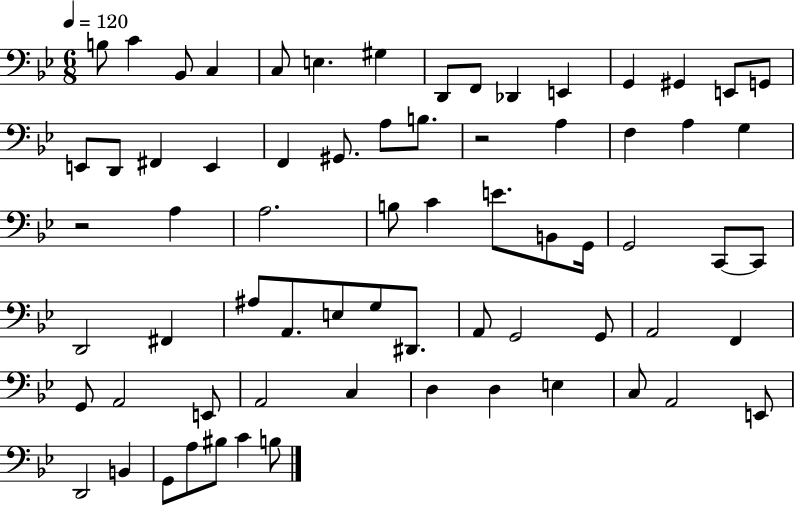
X:1
T:
M:6/8
L:1/8
Q:1/4=120
K:Bb clef=bass
=B, C2 _B,, C,2 | C, =E,3 ^G,2 | D,, F,, _D,,2 =E,,2 | G,,2 ^G,,2 =E,, =G,, |
=E,, D,, ^F,,2 =E,,2 | F,,2 ^G,,3/2 A, =B,3/2 | z4 A,2 | F,2 A,2 G,2 |
z4 A,2 | A,6 | =B, C2 =E3/2 =B,, G,,/2 | G,,4 C,,- C,, |
D,,4 ^F,,2 | ^A, =A,,3/2 =E, G, ^D,,3/2 | A,, G,,4 G,, | A,,4 F,,2 |
G,, A,,4 =E,, | A,,4 C,2 | D,2 D,2 =E,2 | C, A,,4 =E,, |
D,,4 =B,,2 | G,, A, ^B, C2 =B, |]